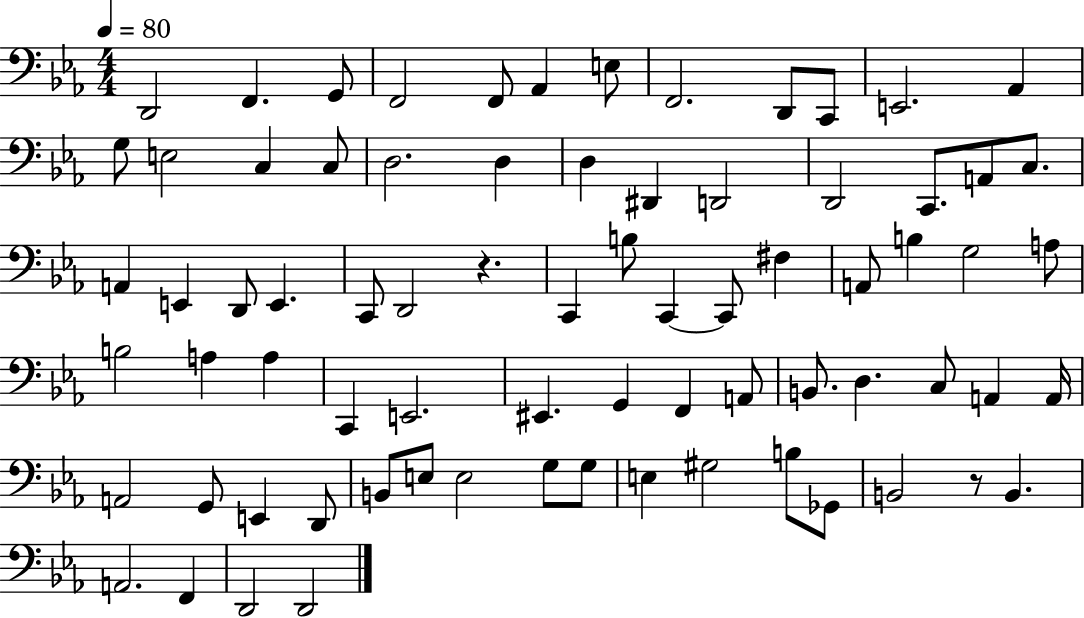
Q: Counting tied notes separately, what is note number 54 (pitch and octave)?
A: A2